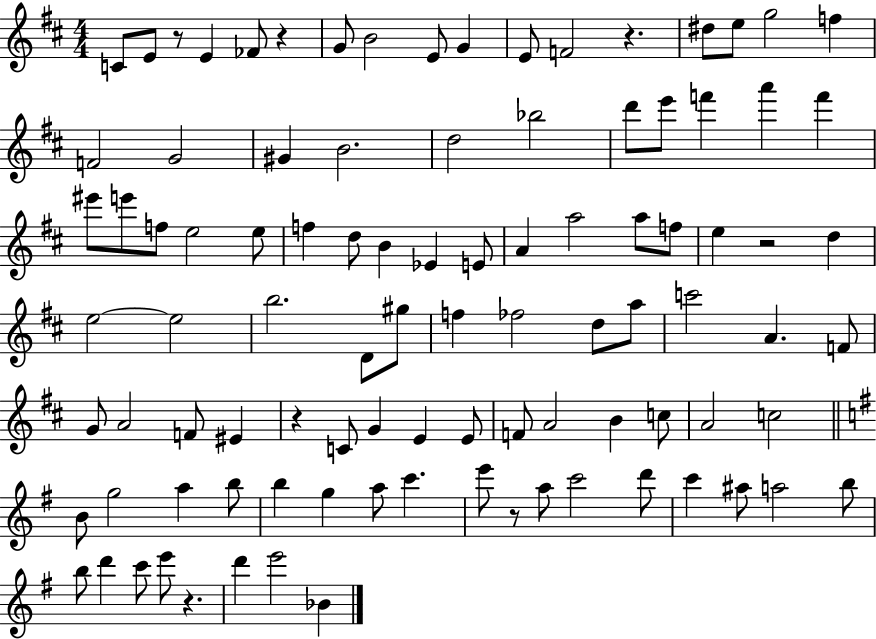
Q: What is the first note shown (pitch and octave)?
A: C4